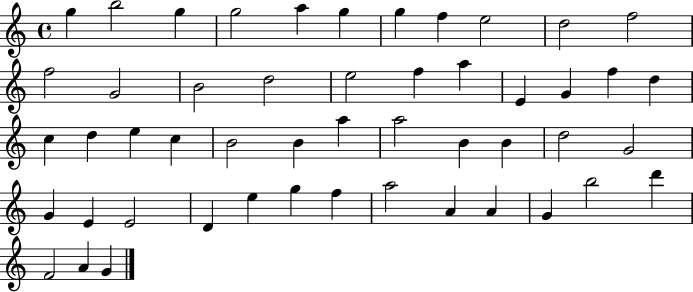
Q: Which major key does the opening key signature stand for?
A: C major